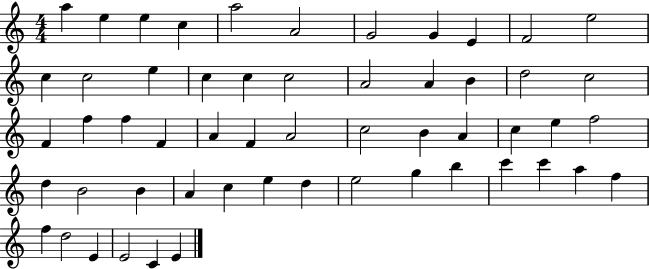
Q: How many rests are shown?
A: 0